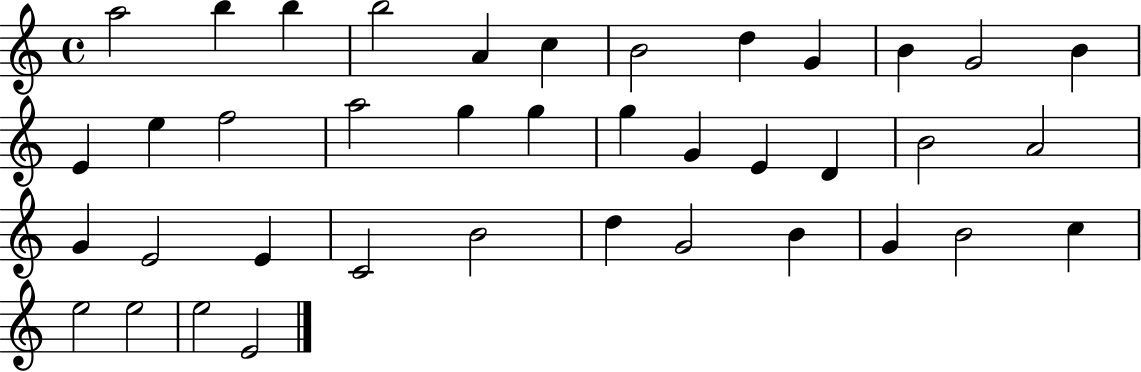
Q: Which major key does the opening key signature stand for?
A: C major